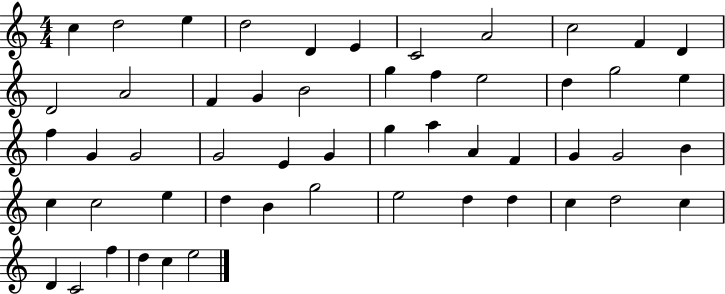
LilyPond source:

{
  \clef treble
  \numericTimeSignature
  \time 4/4
  \key c \major
  c''4 d''2 e''4 | d''2 d'4 e'4 | c'2 a'2 | c''2 f'4 d'4 | \break d'2 a'2 | f'4 g'4 b'2 | g''4 f''4 e''2 | d''4 g''2 e''4 | \break f''4 g'4 g'2 | g'2 e'4 g'4 | g''4 a''4 a'4 f'4 | g'4 g'2 b'4 | \break c''4 c''2 e''4 | d''4 b'4 g''2 | e''2 d''4 d''4 | c''4 d''2 c''4 | \break d'4 c'2 f''4 | d''4 c''4 e''2 | \bar "|."
}